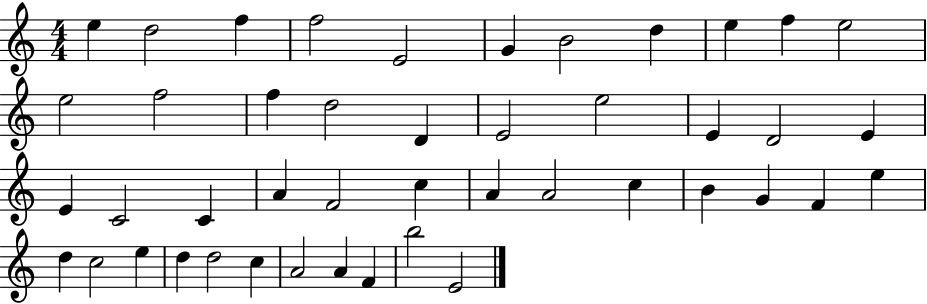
X:1
T:
M:4/4
L:1/8
K:C
e2 d4 f2 | f4 E4 | G2 B4 d2 | e2 f2 e4 |
e4 f4 | f2 d4 D2 | E4 e4 | E2 D4 E2 |
E2 C4 C2 | A2 F4 c2 | A2 A4 c2 | B2 G2 F2 e2 |
d2 c4 e2 | d2 d4 c2 | A4 A2 F2 | b4 E4 |]